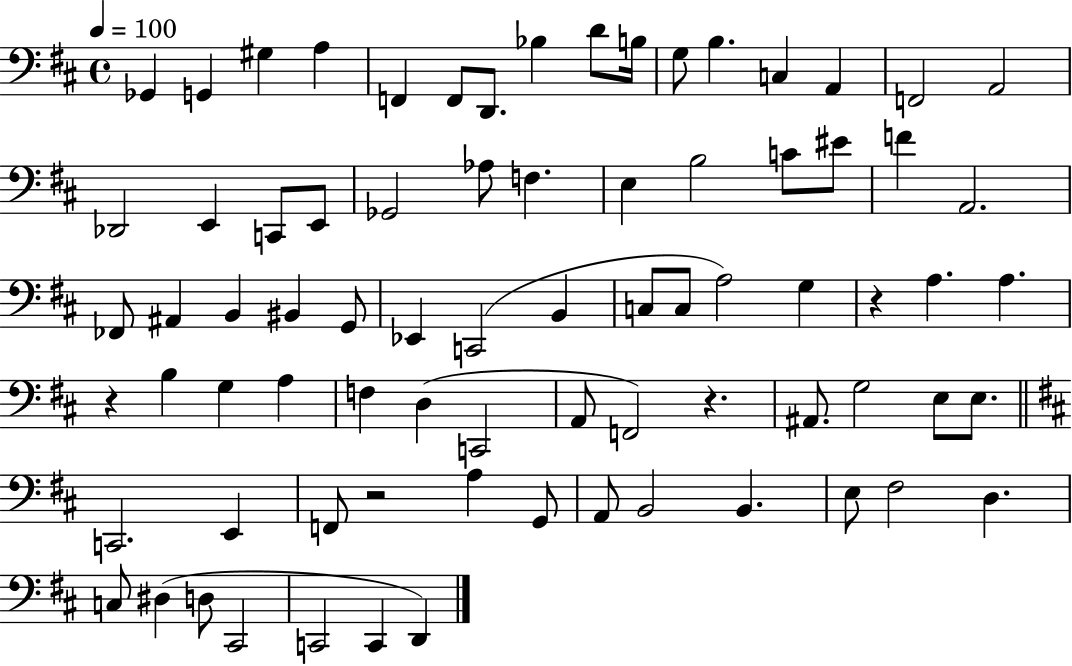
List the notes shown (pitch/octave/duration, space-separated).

Gb2/q G2/q G#3/q A3/q F2/q F2/e D2/e. Bb3/q D4/e B3/s G3/e B3/q. C3/q A2/q F2/h A2/h Db2/h E2/q C2/e E2/e Gb2/h Ab3/e F3/q. E3/q B3/h C4/e E#4/e F4/q A2/h. Fb2/e A#2/q B2/q B#2/q G2/e Eb2/q C2/h B2/q C3/e C3/e A3/h G3/q R/q A3/q. A3/q. R/q B3/q G3/q A3/q F3/q D3/q C2/h A2/e F2/h R/q. A#2/e. G3/h E3/e E3/e. C2/h. E2/q F2/e R/h A3/q G2/e A2/e B2/h B2/q. E3/e F#3/h D3/q. C3/e D#3/q D3/e C#2/h C2/h C2/q D2/q